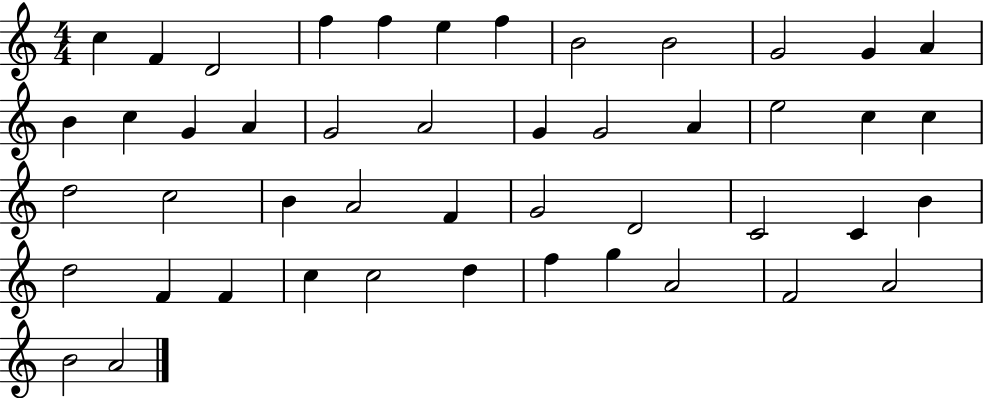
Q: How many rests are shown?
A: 0